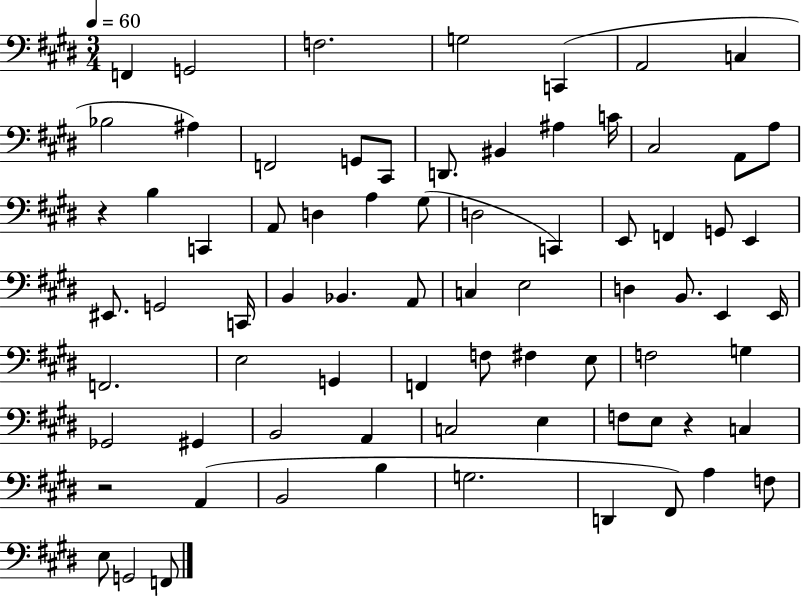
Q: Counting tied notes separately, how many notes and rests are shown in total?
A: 75